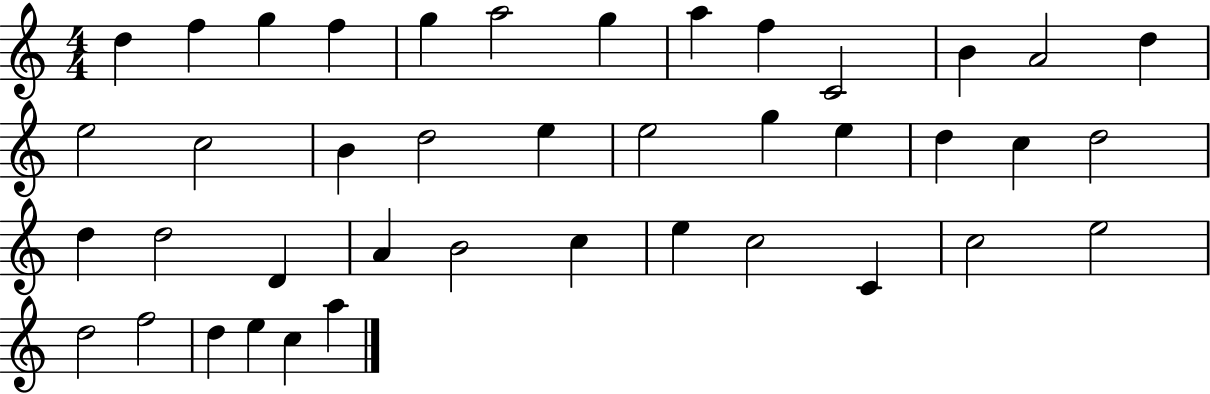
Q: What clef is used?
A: treble